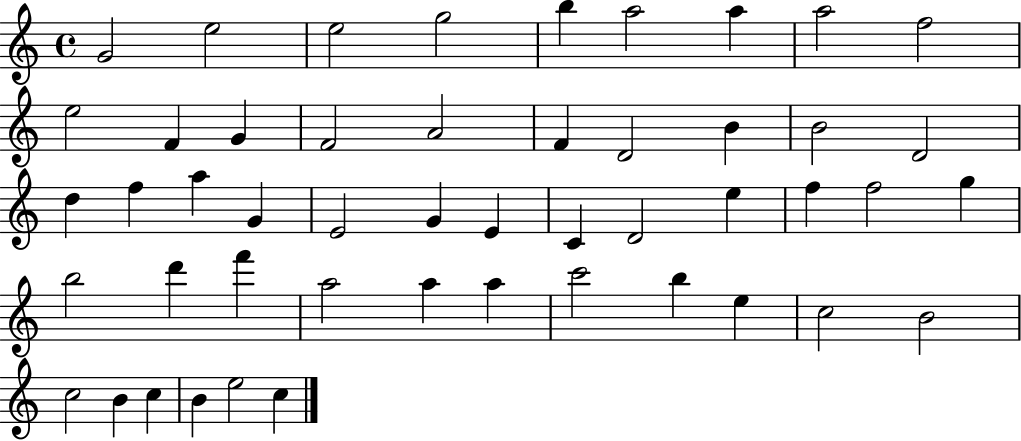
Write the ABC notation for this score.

X:1
T:
M:C
L:1/8
K:C
G4 e4 | e4 g4 | b2 a4 a2 | a4 f4 |
e4 F2 G2 | F4 A4 | F2 D4 B2 | B4 D4 |
d2 f2 a2 G2 | E4 G2 E2 | C2 D4 e2 | f2 f4 g2 |
b4 d'2 f'2 | a4 a2 a2 | c'4 b2 e2 | c4 B4 |
c4 B2 c2 | B2 e4 c2 |]